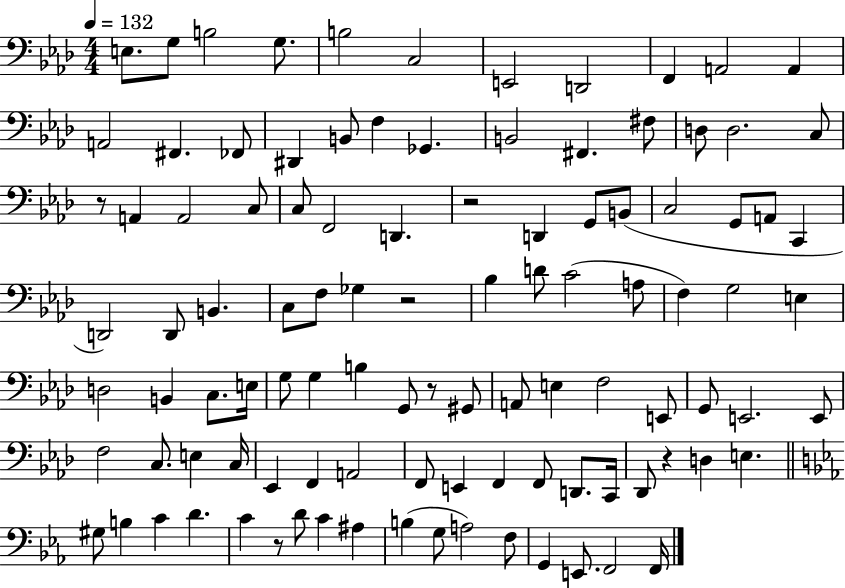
X:1
T:
M:4/4
L:1/8
Q:1/4=132
K:Ab clef=bass
=E,3/2 G, =B,4 G,3/2 | =B,4 C,4 | =E,,4 =D,,4 | F,,2 =A,,4 =A,,2 |
=A,,4 ^F,,3 _F,, | ^D,,2 =B,, F,2 _G,,3 | =B,,4 ^F,,3 ^F, | =D, =D,6 C, |
z =A,,2 =A,,4 C, | C, F,,4 =D,,3 | z4 =D,,2 G,, (=B,, | C,4 G,, =A,, C,,2 |
=D,,4) =D,, =B,,3 | C, F, _G,2 z4 | B,2 =D (C4 =A, | F,2) G,4 =E,2 |
=D,4 =B,,2 C,3/2 =E,/2 | G, G,2 =B,2 G,, z ^G,, | =A,, =E,2 F,4 =E,, | G,, =E,,6 =E,, |
F,4 C,3/2 =E,2 C,/2 | E,,2 F,,2 =A,,4 | F,, =E,,2 F,,2 F,, =D,,3/2 C,,/2 | D,, z2 =D,2 =E,3 ||
K:Cm clef=bass
^G, =B,2 C2 D3 | C2 z D C2 ^A,2 | (=B,2 G, =A,4) F, | G,,2 =E,,3/2 F,,4 F,,/2 |]